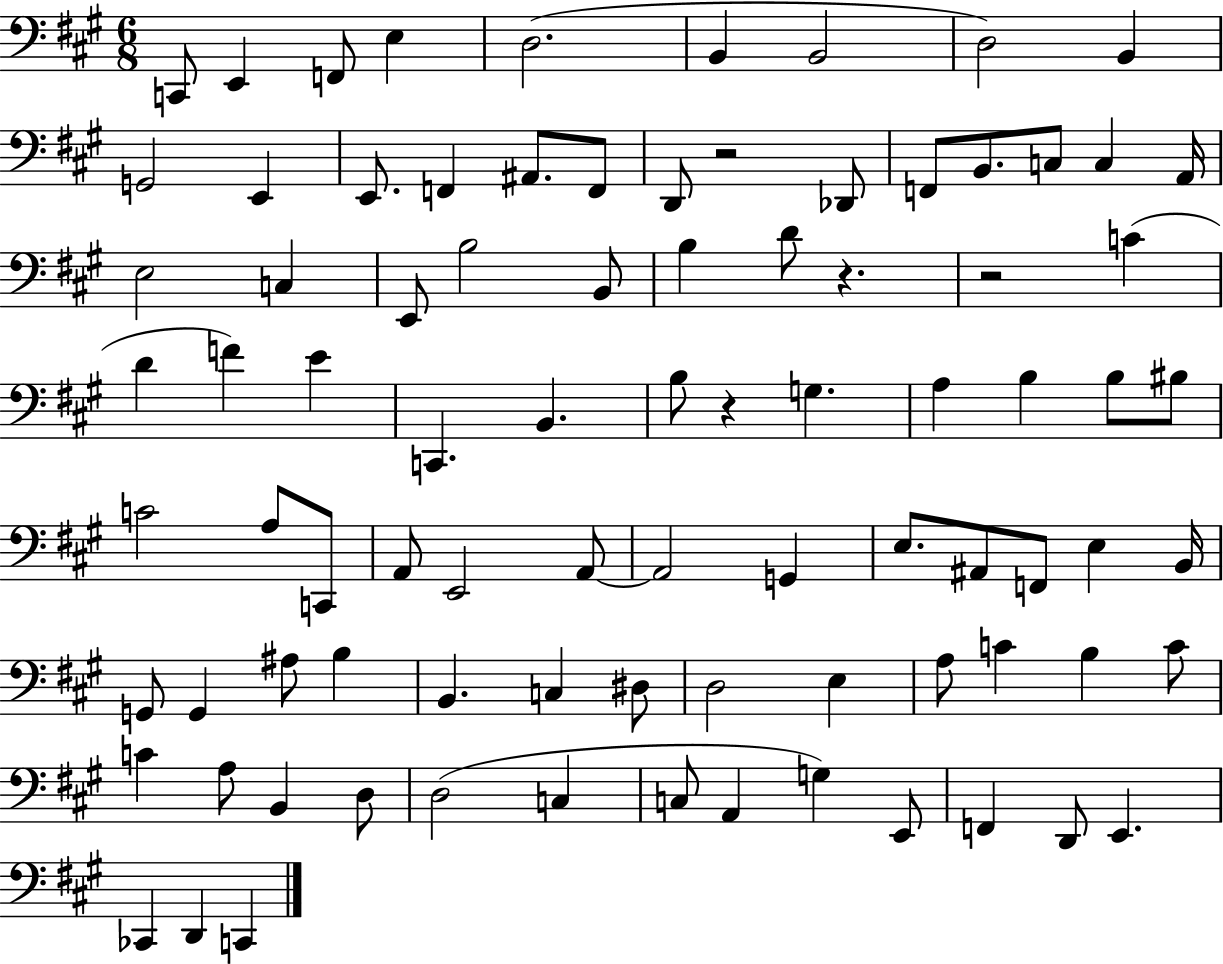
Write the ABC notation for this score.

X:1
T:
M:6/8
L:1/8
K:A clef=bass
=C,, E,,2 =F,, E,2 | (D,6 | B,,2 B,,4 | D,4) B,,2 |
=G,,4 E,,2 | E,,3/2 =F,,2 ^A,,3/2 =F,, | D,, z4 _D,, | =F,, B,,3/2 =C, =C,2 A,,/2 |
E,4 =C,2 | E,, B,4 B,, | B,2 D z3 | z4 (=C2 |
D2 =F2) E2 | =C,,3 B,,3 | B, z2 =G,3 | A,2 B,2 B, ^B, |
=C4 A, =C,, | A,, E,,4 A,,- | A,,4 =G,,2 | E,3/2 ^A,, =F,, E,2 B,,/2 |
=G,, =G,,2 ^A, B,2 | B,,3 =C,2 ^D, | D,4 E,2 | A, =C2 B,2 =C |
=C2 A, B,,2 D, | (D,4 =C,2 | =C, A,,2 =G,2) E,, | =F,,2 D,, E,,3 |
_C,,2 D,,2 =C,,2 |]